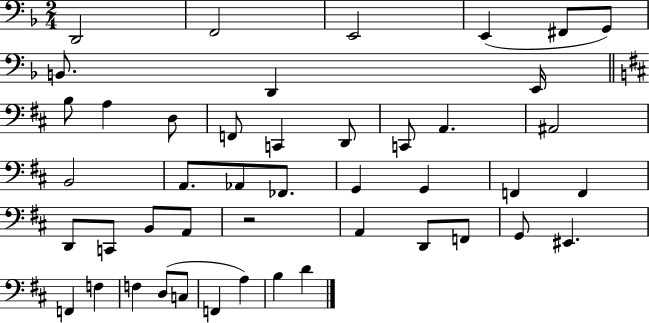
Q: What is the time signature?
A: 2/4